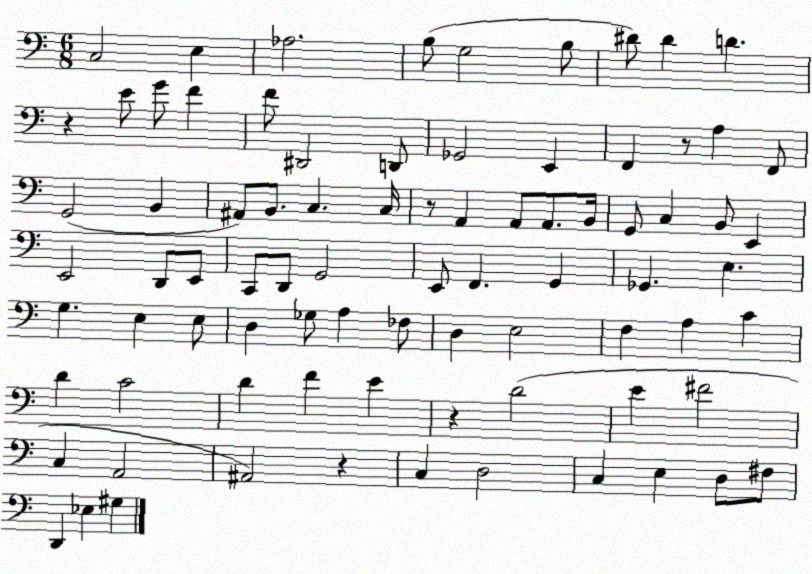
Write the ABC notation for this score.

X:1
T:
M:6/8
L:1/8
K:C clef=bass
C,4 E,2 | _A,6 | (B, G,4 B, | ^D) ^D2 =D3 |
z2 E G F2 | F ^D,,4 =D,, | _G,,4 E,,2 | F,,2 z A,2 F,, |
(G,,4 B,,2 | ^A,,) B,,3/2 C,3 C,/2 | z A,,2 A,, A,,3/2 B,,/2 | G,, C,2 B,, E,,2 |
E,,4 D,, E,, | C,, D,, G,,4 | E,, F,,3 G,,2 | _G,,3 E,3 |
G,3 E,2 E, | D,2 _G, A,2 _F, | D,2 E,4 | F,2 A,2 C2 |
D2 C4 | D2 F2 E2 | z2 (D4 | E2 ^F4 |
C,2 A,,4 | ^A,,4) z2 | C,2 D,4 | C,2 E,2 D, ^F, |
D,,2 _E,2 ^G,2 |]